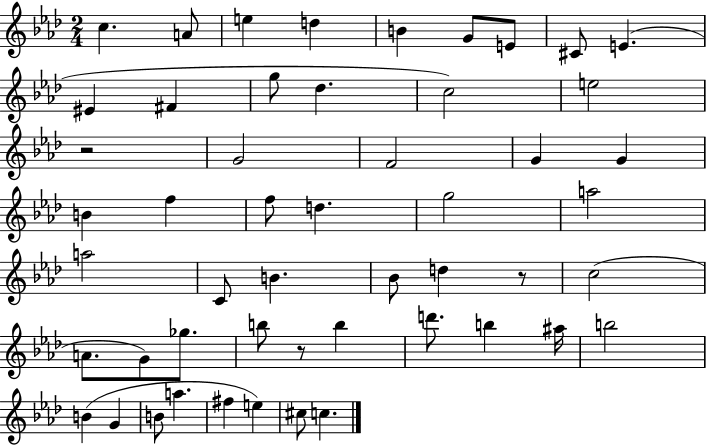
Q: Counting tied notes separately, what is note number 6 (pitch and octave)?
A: G4